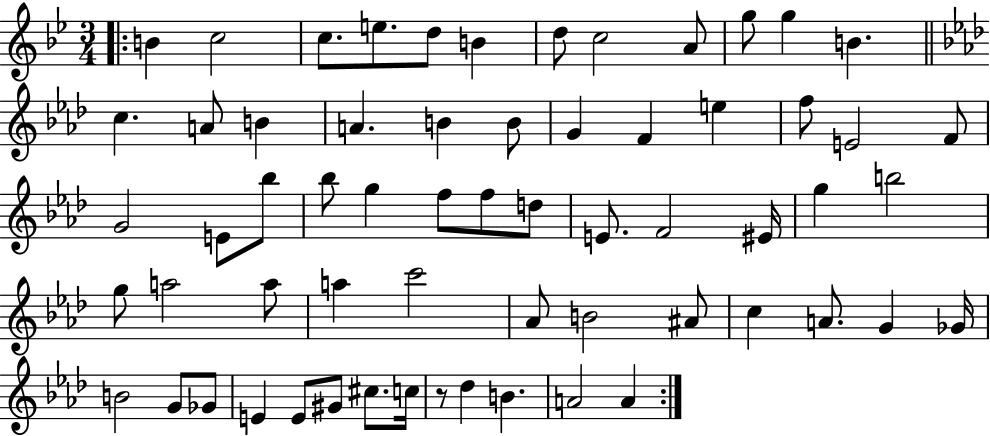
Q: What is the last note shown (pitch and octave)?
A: A4